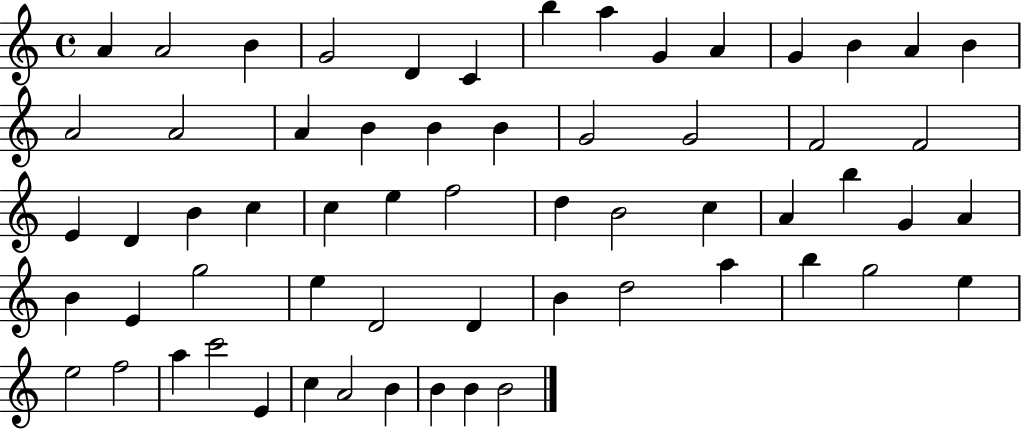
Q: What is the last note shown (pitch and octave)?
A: B4